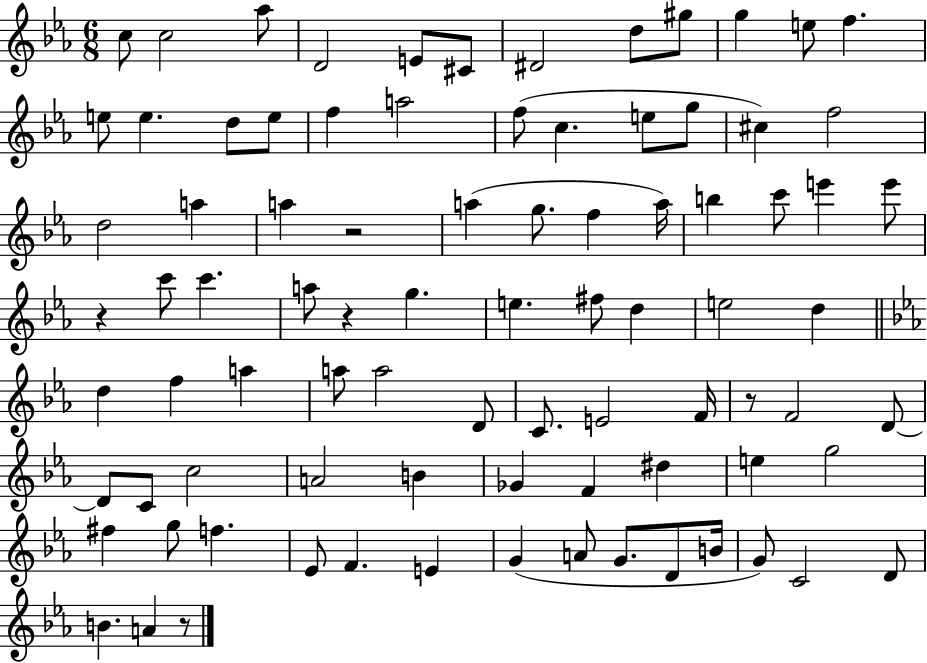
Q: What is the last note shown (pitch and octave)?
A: A4